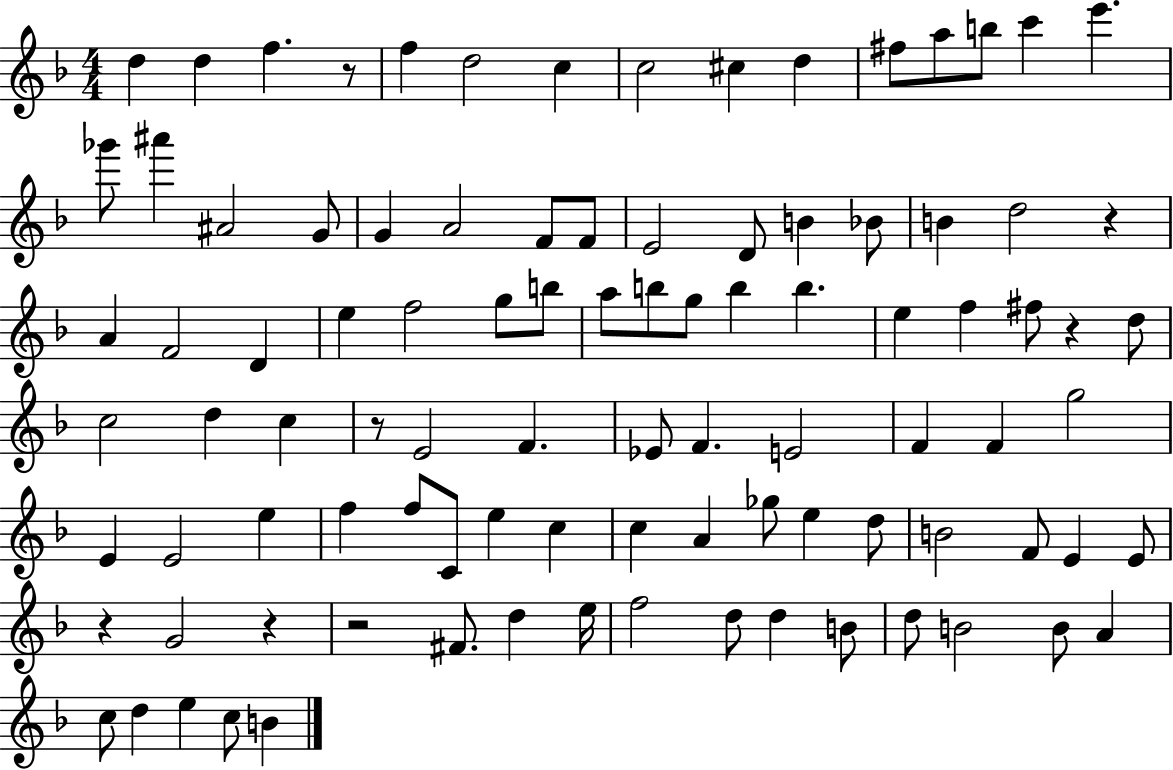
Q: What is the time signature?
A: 4/4